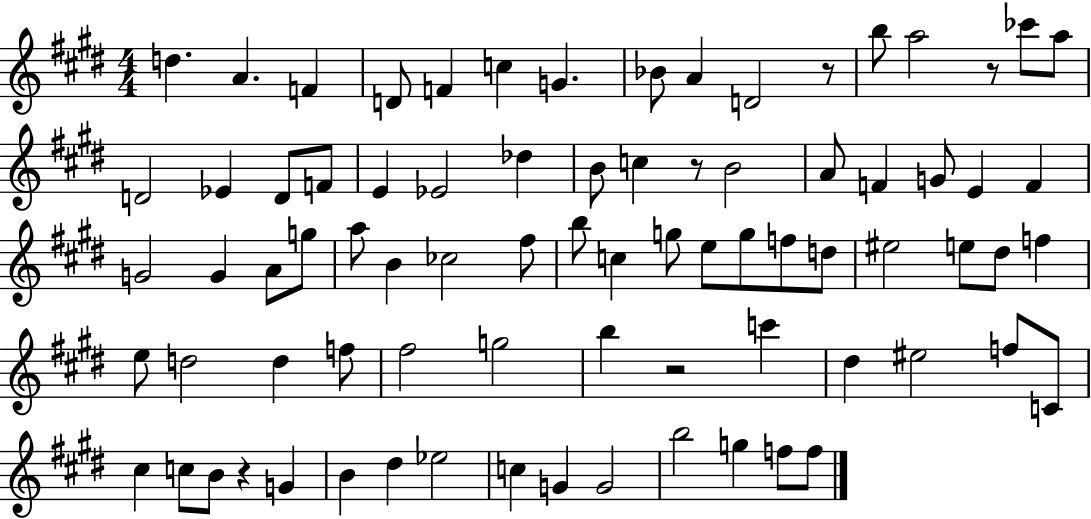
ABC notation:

X:1
T:
M:4/4
L:1/8
K:E
=d3 A3 =F2 | =D =F2 =c2 =G3 | _B A2 =D4 z | b a4 z _c' a |
=D4 _E2 =D =F | E2 _E4 _d2 | B =c2 z B4 | A =F2 =G E2 =F2 |
=G4 =G2 A =g | a B2 _c4 f | b =c2 =g e =g =f =d | ^e4 =e d =f2 |
e =d4 =d2 =f | f4 =g4 | b2 z4 =c'2 | d2 ^e4 =f =C |
c2 =c B z2 =G2 | B2 d2 _e4 | =c2 =G2 =G4 | b4 =g2 =f =f |]